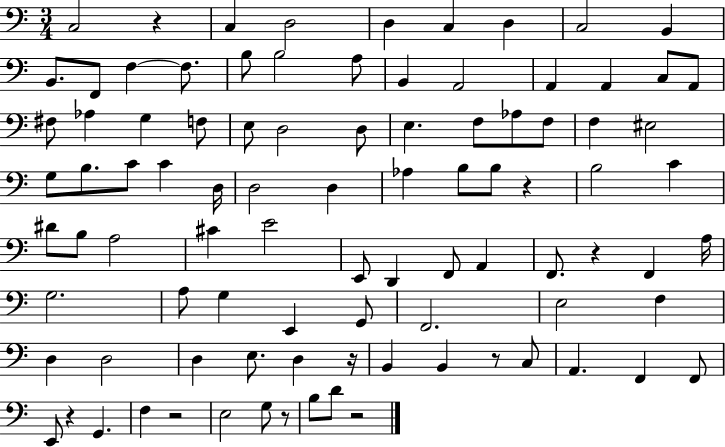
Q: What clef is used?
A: bass